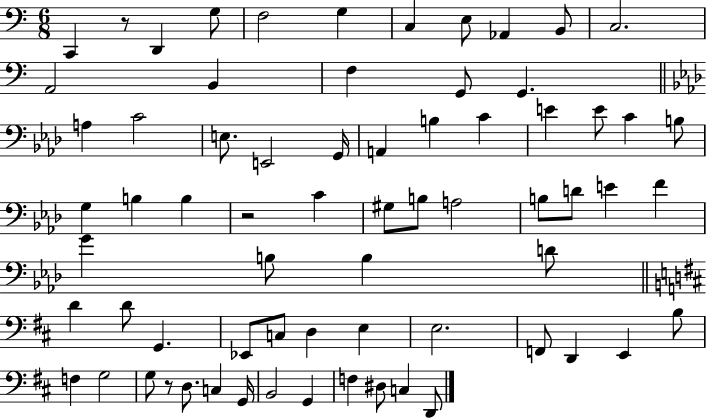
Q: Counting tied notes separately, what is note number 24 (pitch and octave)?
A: E4